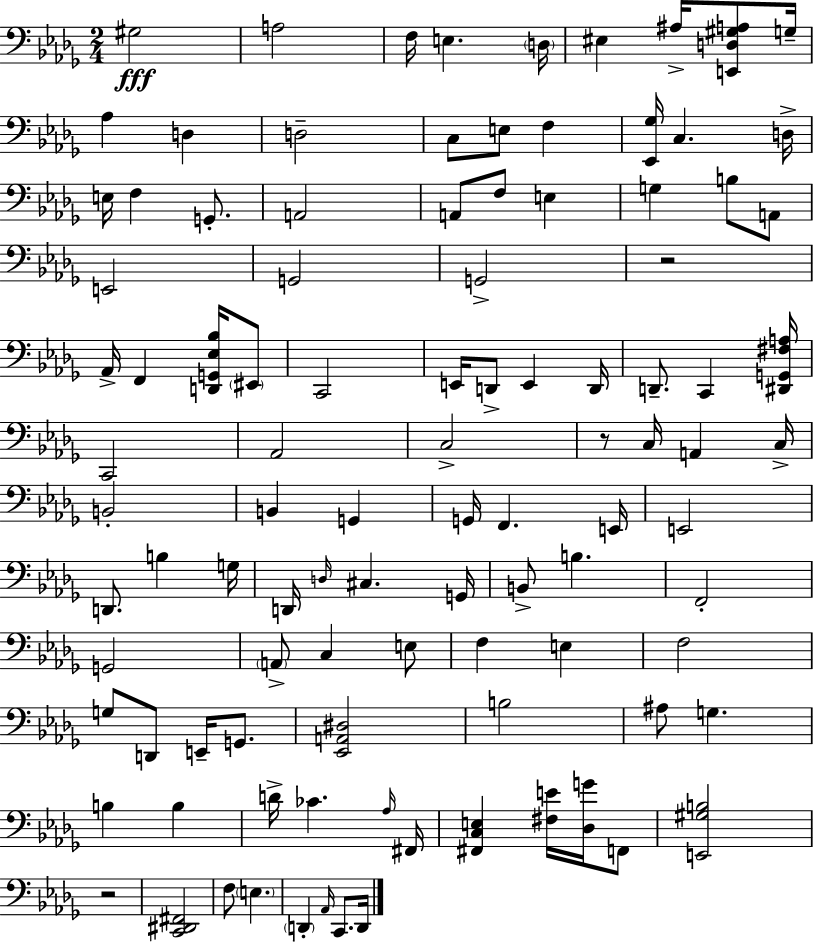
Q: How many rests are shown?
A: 3